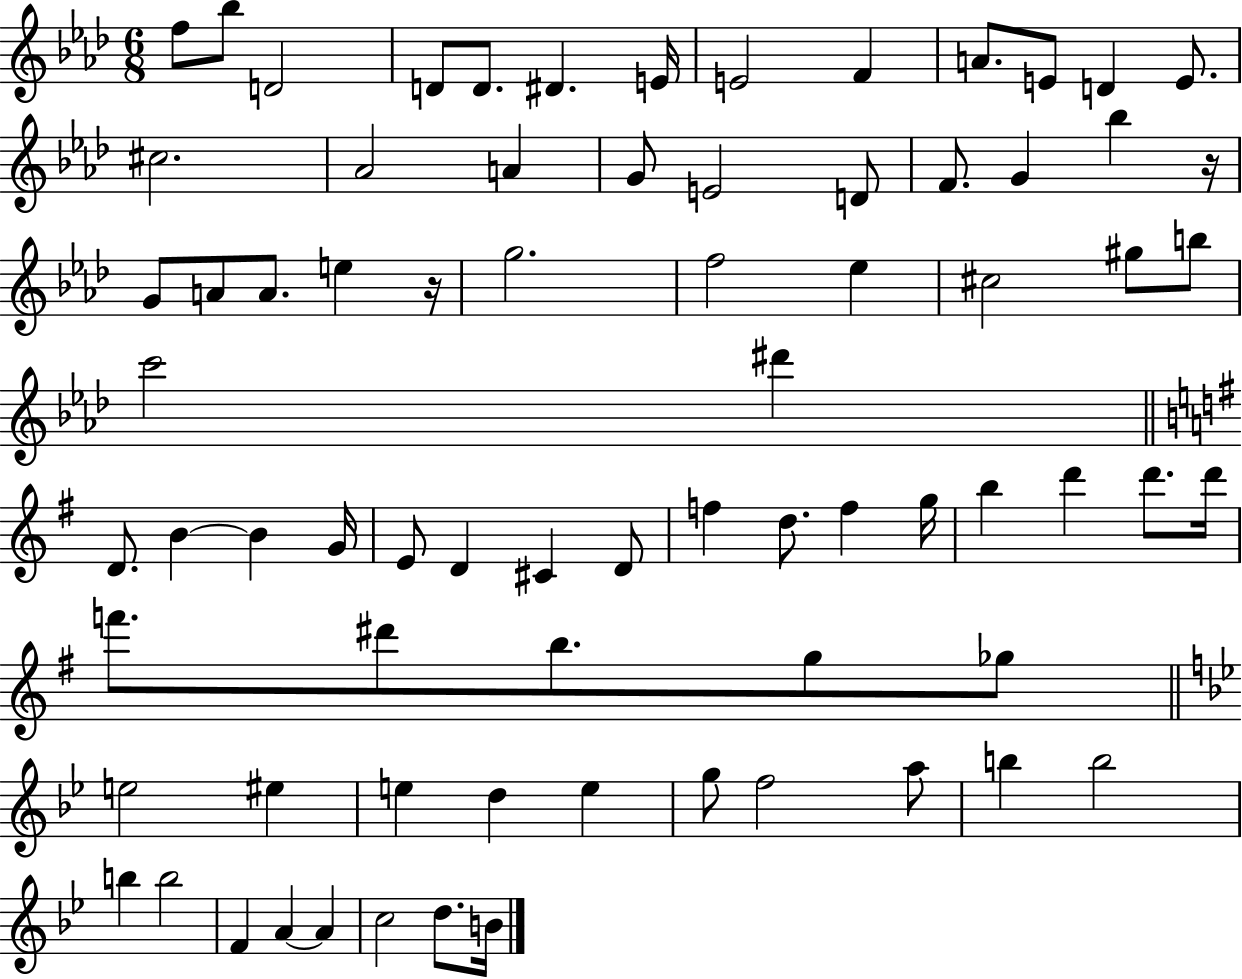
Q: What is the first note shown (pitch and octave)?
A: F5